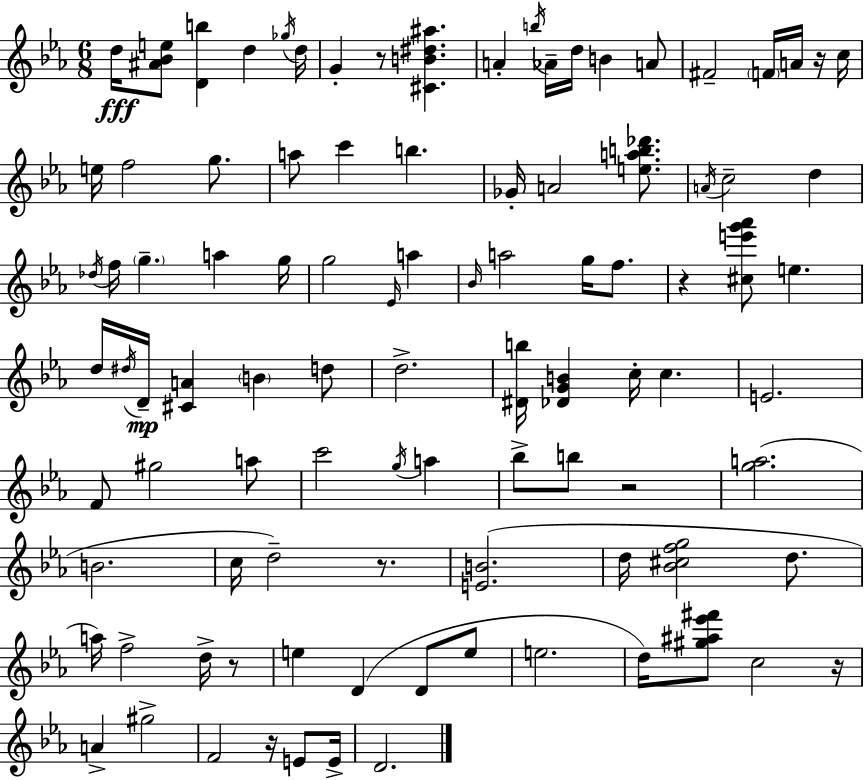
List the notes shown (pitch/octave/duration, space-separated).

D5/s [A#4,Bb4,E5]/e [D4,B5]/q D5/q {Gb5/s} D5/s G4/q R/e [C#4,B4,D#5,A#5]/q. A4/q {B5/s} Ab4/s D5/s B4/q A4/e F#4/h F4/s A4/s R/s C5/s E5/s F5/h G5/e. A5/e C6/q B5/q. Gb4/s A4/h [E5,A5,B5,Db6]/e. {A4/s} C5/h D5/q {Db5/s} F5/s G5/q. A5/q G5/s G5/h {Eb4/s} A5/q {Bb4/s} A5/h G5/s F5/e. R/q [C#5,E6,G6,Ab6]/e E5/q. D5/s {D#5/s} D4/s [C#4,A4]/q B4/q D5/e D5/h. [D#4,B5]/s [Db4,G4,B4]/q C5/s C5/q. E4/h. F4/e G#5/h A5/e C6/h {G5/s} A5/q Bb5/e B5/e R/h [G5,A5]/h. B4/h. C5/s D5/h R/e. [E4,B4]/h. D5/s [Bb4,C#5,F5,G5]/h D5/e. A5/s F5/h D5/s R/e E5/q D4/q D4/e E5/e E5/h. D5/s [G#5,A#5,Eb6,F#6]/e C5/h R/s A4/q G#5/h F4/h R/s E4/e E4/s D4/h.